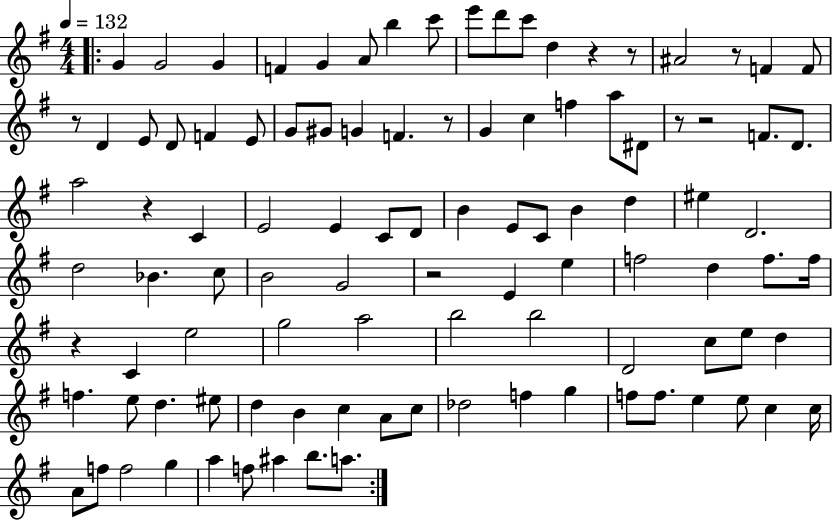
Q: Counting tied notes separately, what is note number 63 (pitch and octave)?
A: C5